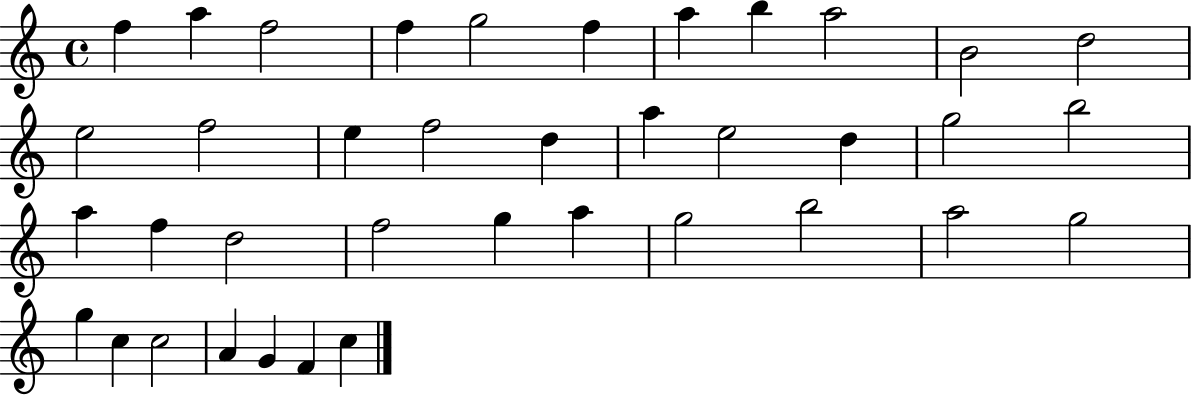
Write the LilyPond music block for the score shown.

{
  \clef treble
  \time 4/4
  \defaultTimeSignature
  \key c \major
  f''4 a''4 f''2 | f''4 g''2 f''4 | a''4 b''4 a''2 | b'2 d''2 | \break e''2 f''2 | e''4 f''2 d''4 | a''4 e''2 d''4 | g''2 b''2 | \break a''4 f''4 d''2 | f''2 g''4 a''4 | g''2 b''2 | a''2 g''2 | \break g''4 c''4 c''2 | a'4 g'4 f'4 c''4 | \bar "|."
}